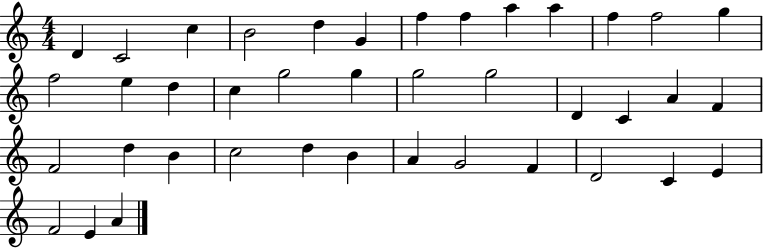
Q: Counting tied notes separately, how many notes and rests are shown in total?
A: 40